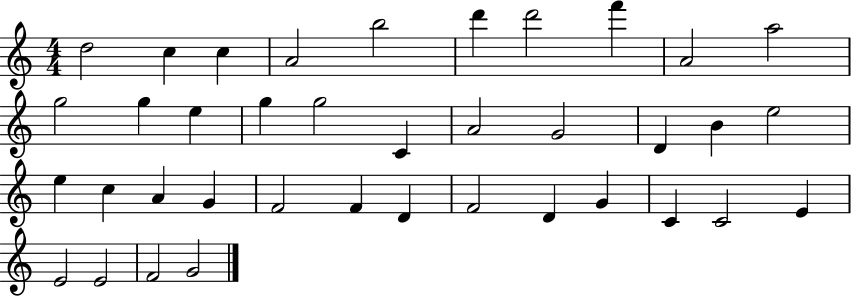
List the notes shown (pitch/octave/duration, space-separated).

D5/h C5/q C5/q A4/h B5/h D6/q D6/h F6/q A4/h A5/h G5/h G5/q E5/q G5/q G5/h C4/q A4/h G4/h D4/q B4/q E5/h E5/q C5/q A4/q G4/q F4/h F4/q D4/q F4/h D4/q G4/q C4/q C4/h E4/q E4/h E4/h F4/h G4/h